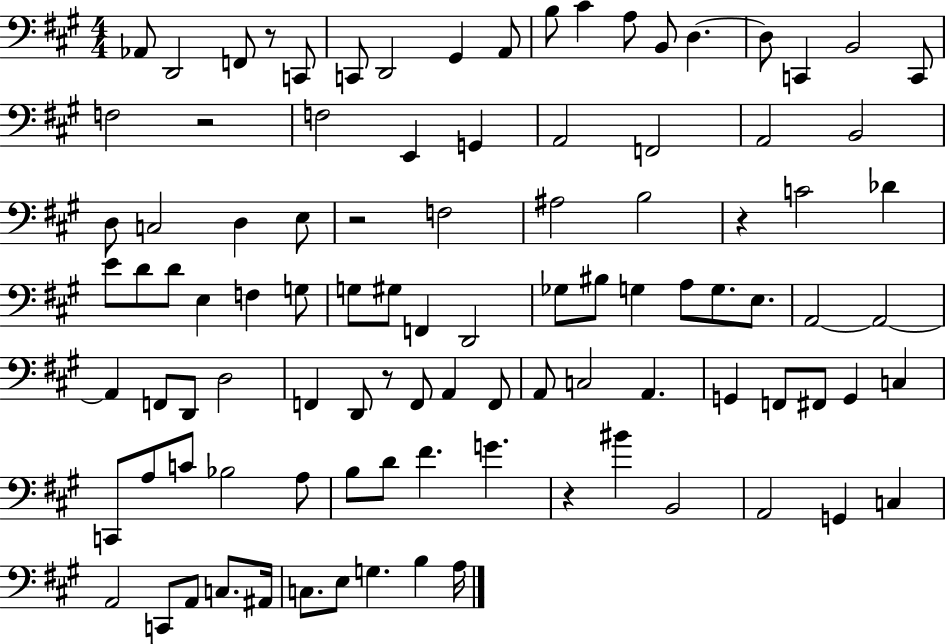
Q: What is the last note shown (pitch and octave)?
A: A3